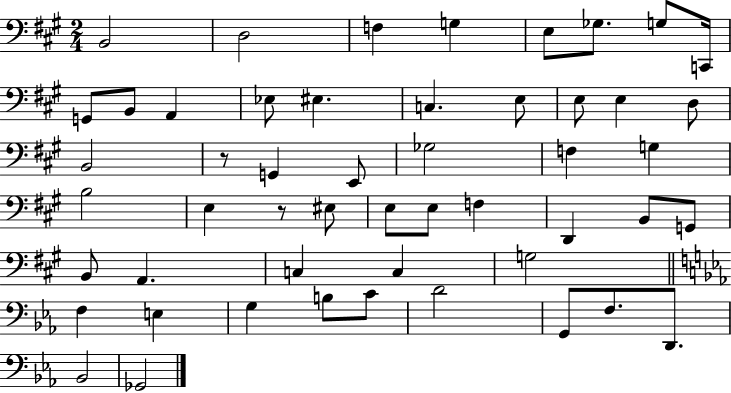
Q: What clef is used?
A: bass